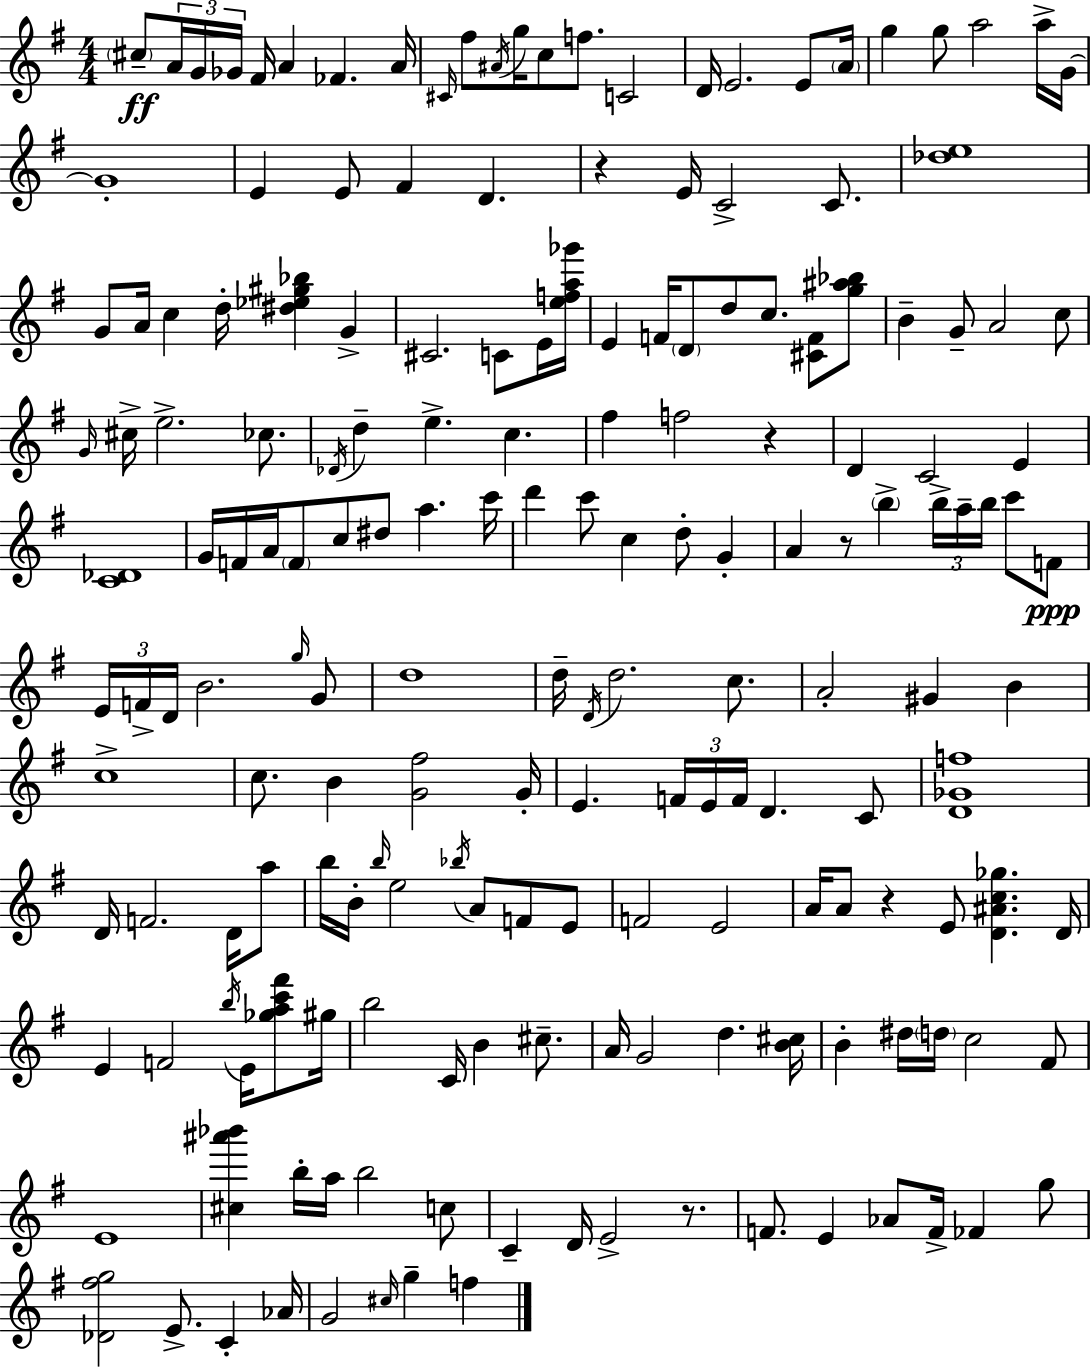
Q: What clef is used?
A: treble